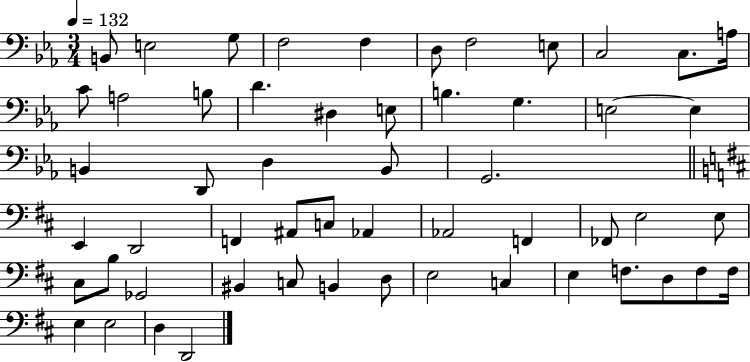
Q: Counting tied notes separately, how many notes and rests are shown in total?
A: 55